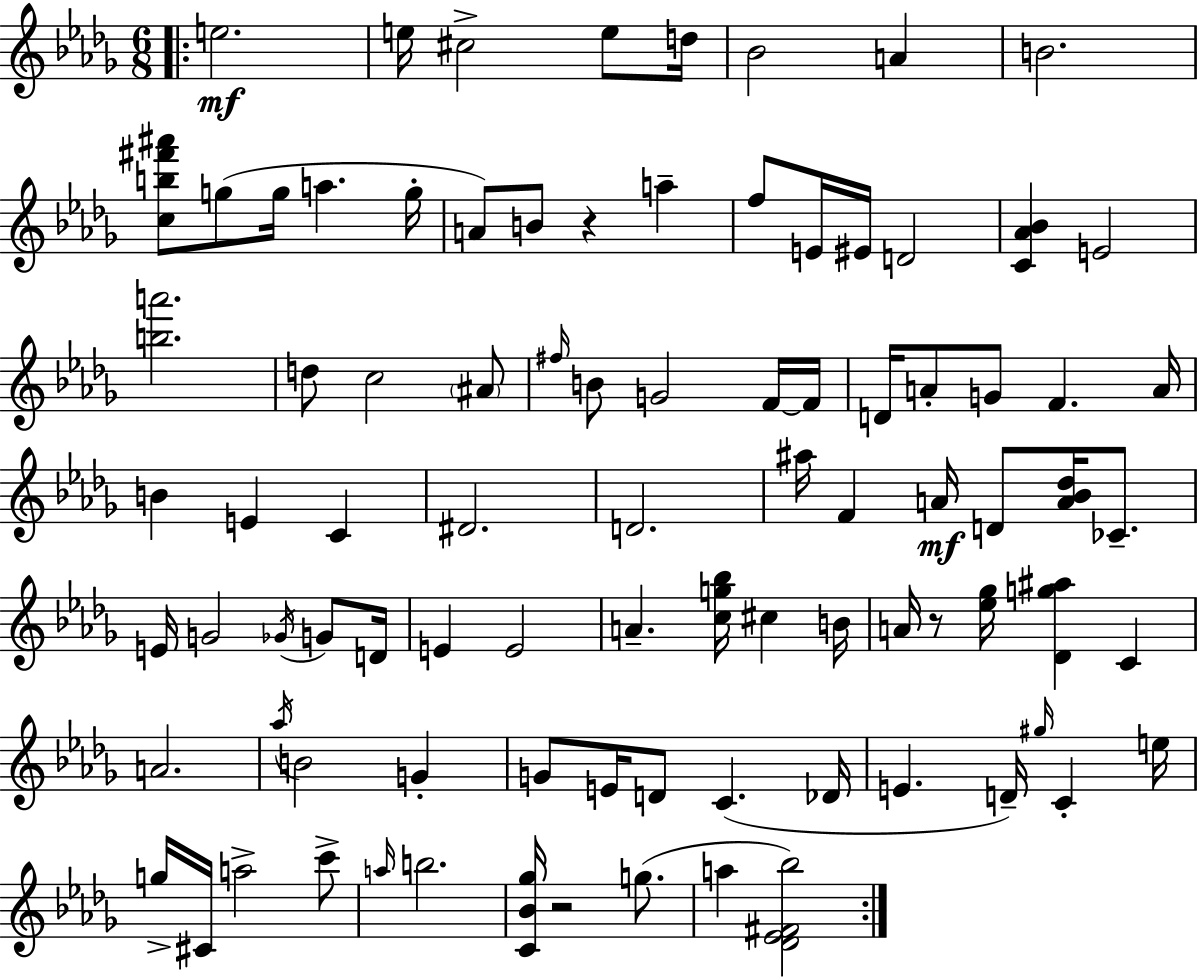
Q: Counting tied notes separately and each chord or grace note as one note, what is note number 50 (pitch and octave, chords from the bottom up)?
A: Gb4